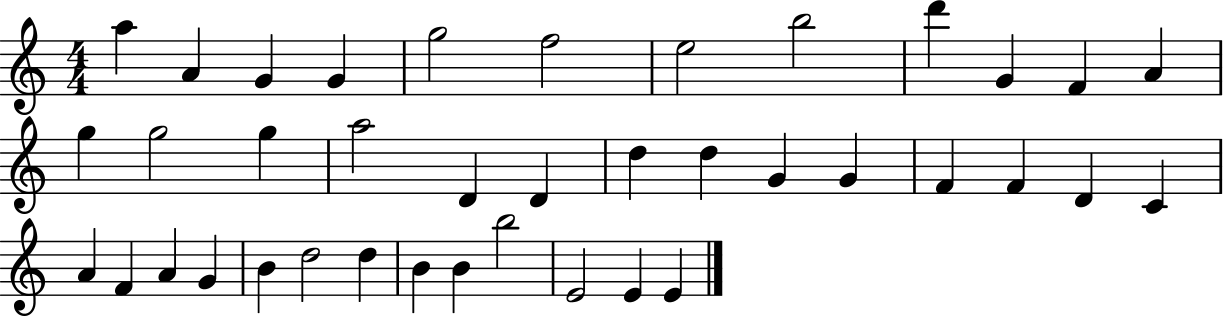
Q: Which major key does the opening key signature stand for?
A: C major